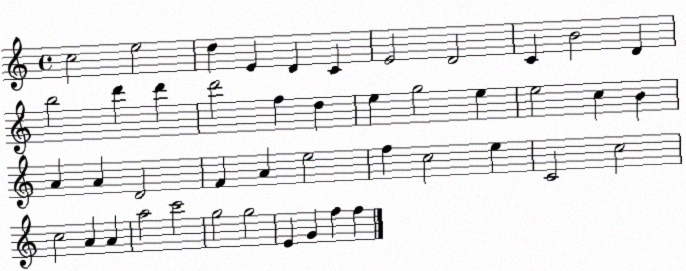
X:1
T:
M:C
L:1/8
K:C
c4 e4 | d2 E2 D2 C2 | E4 D4 | C2 B4 D2 |
b4 d'2 d'2 | d'4 f2 d2 | e2 g4 e2 | e4 c2 B2 |
A2 A2 D4 | F2 A2 e4 | f2 c4 e2 | C4 c4 |
c4 A2 A2 | a4 c'4 | g4 g4 | E2 G2 f2 f2 |]